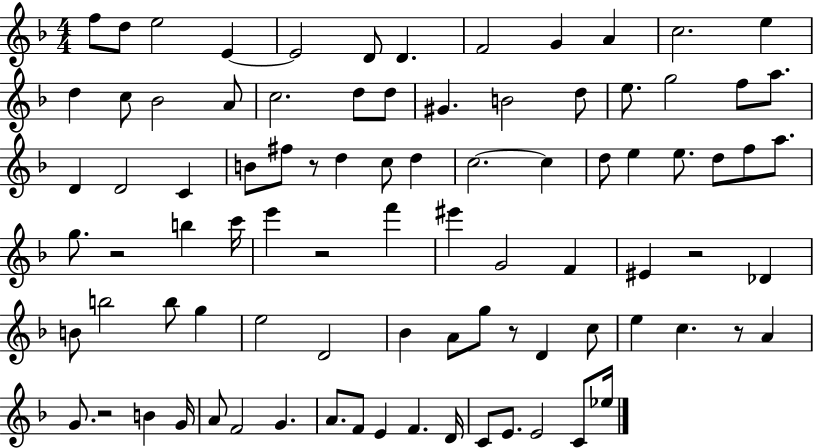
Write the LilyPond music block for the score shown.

{
  \clef treble
  \numericTimeSignature
  \time 4/4
  \key f \major
  f''8 d''8 e''2 e'4~ | e'2 d'8 d'4. | f'2 g'4 a'4 | c''2. e''4 | \break d''4 c''8 bes'2 a'8 | c''2. d''8 d''8 | gis'4. b'2 d''8 | e''8. g''2 f''8 a''8. | \break d'4 d'2 c'4 | b'8 fis''8 r8 d''4 c''8 d''4 | c''2.~ c''4 | d''8 e''4 e''8. d''8 f''8 a''8. | \break g''8. r2 b''4 c'''16 | e'''4 r2 f'''4 | eis'''4 g'2 f'4 | eis'4 r2 des'4 | \break b'8 b''2 b''8 g''4 | e''2 d'2 | bes'4 a'8 g''8 r8 d'4 c''8 | e''4 c''4. r8 a'4 | \break g'8. r2 b'4 g'16 | a'8 f'2 g'4. | a'8. f'8 e'4 f'4. d'16 | c'8 e'8. e'2 c'8 ees''16 | \break \bar "|."
}